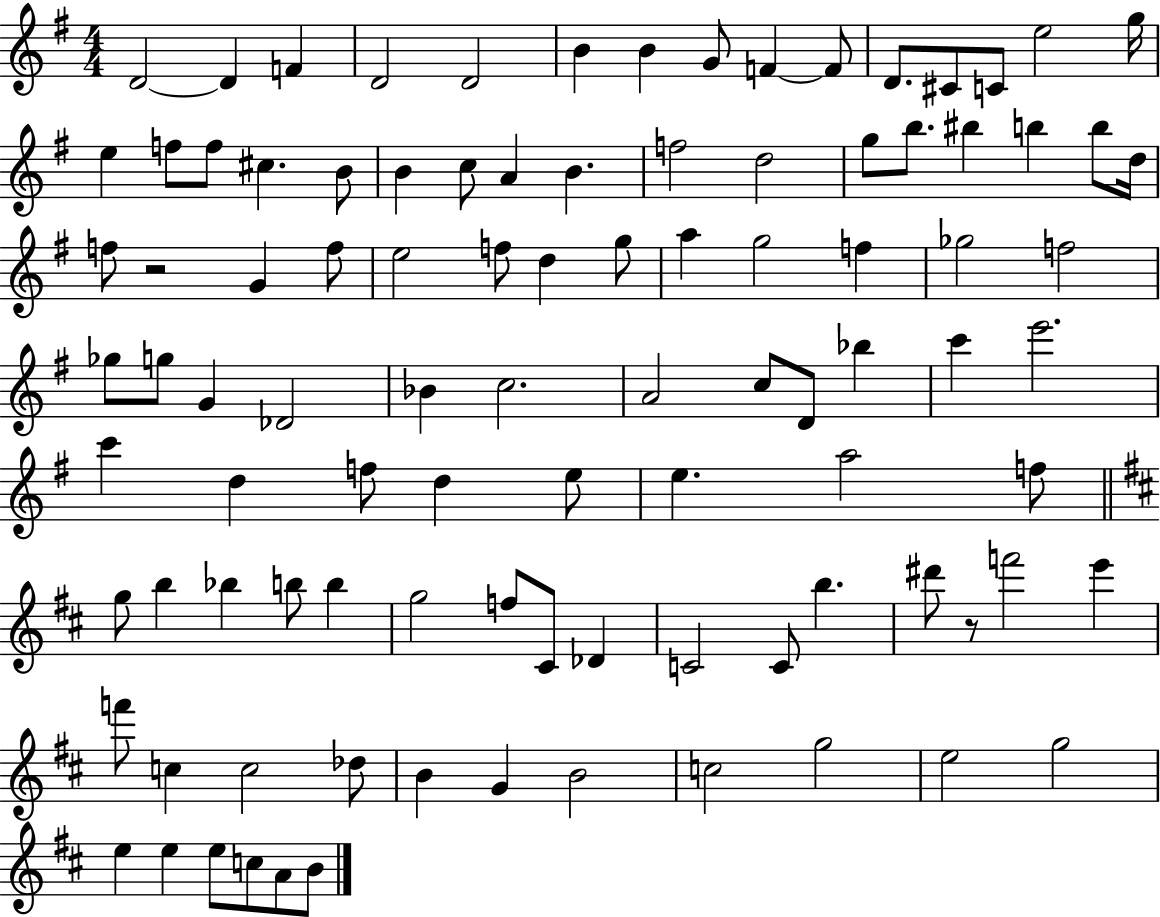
D4/h D4/q F4/q D4/h D4/h B4/q B4/q G4/e F4/q F4/e D4/e. C#4/e C4/e E5/h G5/s E5/q F5/e F5/e C#5/q. B4/e B4/q C5/e A4/q B4/q. F5/h D5/h G5/e B5/e. B#5/q B5/q B5/e D5/s F5/e R/h G4/q F5/e E5/h F5/e D5/q G5/e A5/q G5/h F5/q Gb5/h F5/h Gb5/e G5/e G4/q Db4/h Bb4/q C5/h. A4/h C5/e D4/e Bb5/q C6/q E6/h. C6/q D5/q F5/e D5/q E5/e E5/q. A5/h F5/e G5/e B5/q Bb5/q B5/e B5/q G5/h F5/e C#4/e Db4/q C4/h C4/e B5/q. D#6/e R/e F6/h E6/q F6/e C5/q C5/h Db5/e B4/q G4/q B4/h C5/h G5/h E5/h G5/h E5/q E5/q E5/e C5/e A4/e B4/e